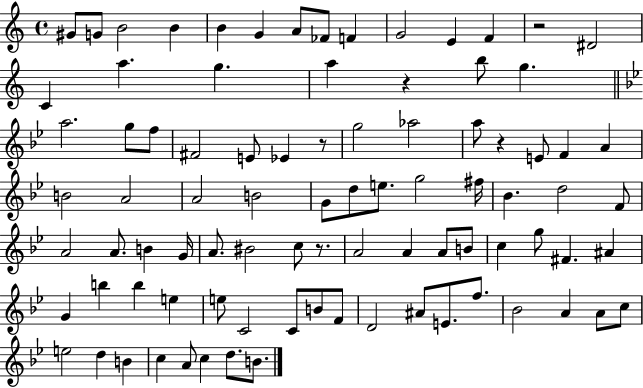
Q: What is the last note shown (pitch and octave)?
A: B4